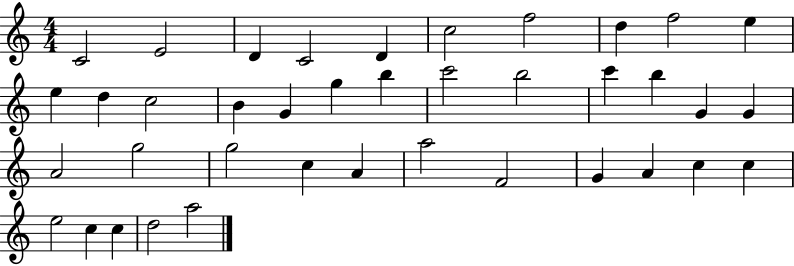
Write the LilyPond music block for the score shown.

{
  \clef treble
  \numericTimeSignature
  \time 4/4
  \key c \major
  c'2 e'2 | d'4 c'2 d'4 | c''2 f''2 | d''4 f''2 e''4 | \break e''4 d''4 c''2 | b'4 g'4 g''4 b''4 | c'''2 b''2 | c'''4 b''4 g'4 g'4 | \break a'2 g''2 | g''2 c''4 a'4 | a''2 f'2 | g'4 a'4 c''4 c''4 | \break e''2 c''4 c''4 | d''2 a''2 | \bar "|."
}